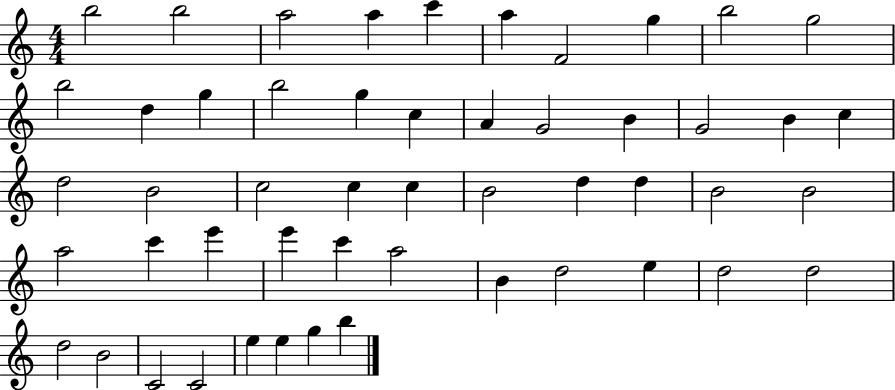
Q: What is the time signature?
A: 4/4